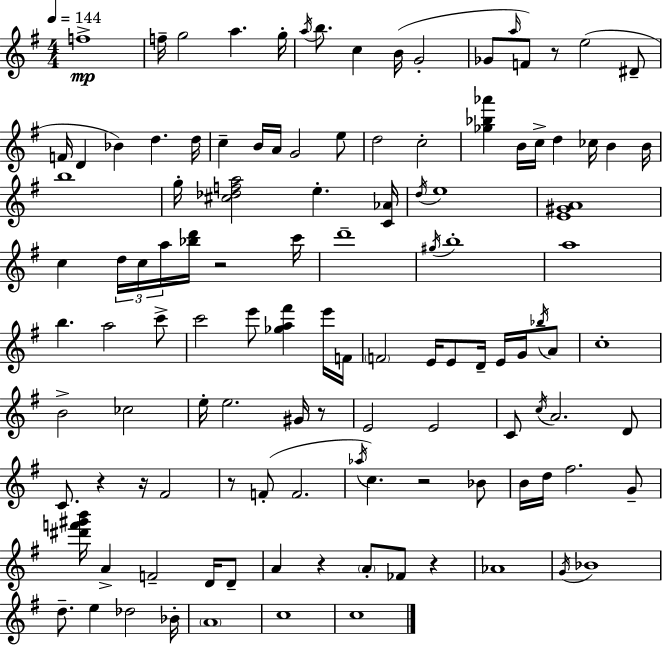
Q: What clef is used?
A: treble